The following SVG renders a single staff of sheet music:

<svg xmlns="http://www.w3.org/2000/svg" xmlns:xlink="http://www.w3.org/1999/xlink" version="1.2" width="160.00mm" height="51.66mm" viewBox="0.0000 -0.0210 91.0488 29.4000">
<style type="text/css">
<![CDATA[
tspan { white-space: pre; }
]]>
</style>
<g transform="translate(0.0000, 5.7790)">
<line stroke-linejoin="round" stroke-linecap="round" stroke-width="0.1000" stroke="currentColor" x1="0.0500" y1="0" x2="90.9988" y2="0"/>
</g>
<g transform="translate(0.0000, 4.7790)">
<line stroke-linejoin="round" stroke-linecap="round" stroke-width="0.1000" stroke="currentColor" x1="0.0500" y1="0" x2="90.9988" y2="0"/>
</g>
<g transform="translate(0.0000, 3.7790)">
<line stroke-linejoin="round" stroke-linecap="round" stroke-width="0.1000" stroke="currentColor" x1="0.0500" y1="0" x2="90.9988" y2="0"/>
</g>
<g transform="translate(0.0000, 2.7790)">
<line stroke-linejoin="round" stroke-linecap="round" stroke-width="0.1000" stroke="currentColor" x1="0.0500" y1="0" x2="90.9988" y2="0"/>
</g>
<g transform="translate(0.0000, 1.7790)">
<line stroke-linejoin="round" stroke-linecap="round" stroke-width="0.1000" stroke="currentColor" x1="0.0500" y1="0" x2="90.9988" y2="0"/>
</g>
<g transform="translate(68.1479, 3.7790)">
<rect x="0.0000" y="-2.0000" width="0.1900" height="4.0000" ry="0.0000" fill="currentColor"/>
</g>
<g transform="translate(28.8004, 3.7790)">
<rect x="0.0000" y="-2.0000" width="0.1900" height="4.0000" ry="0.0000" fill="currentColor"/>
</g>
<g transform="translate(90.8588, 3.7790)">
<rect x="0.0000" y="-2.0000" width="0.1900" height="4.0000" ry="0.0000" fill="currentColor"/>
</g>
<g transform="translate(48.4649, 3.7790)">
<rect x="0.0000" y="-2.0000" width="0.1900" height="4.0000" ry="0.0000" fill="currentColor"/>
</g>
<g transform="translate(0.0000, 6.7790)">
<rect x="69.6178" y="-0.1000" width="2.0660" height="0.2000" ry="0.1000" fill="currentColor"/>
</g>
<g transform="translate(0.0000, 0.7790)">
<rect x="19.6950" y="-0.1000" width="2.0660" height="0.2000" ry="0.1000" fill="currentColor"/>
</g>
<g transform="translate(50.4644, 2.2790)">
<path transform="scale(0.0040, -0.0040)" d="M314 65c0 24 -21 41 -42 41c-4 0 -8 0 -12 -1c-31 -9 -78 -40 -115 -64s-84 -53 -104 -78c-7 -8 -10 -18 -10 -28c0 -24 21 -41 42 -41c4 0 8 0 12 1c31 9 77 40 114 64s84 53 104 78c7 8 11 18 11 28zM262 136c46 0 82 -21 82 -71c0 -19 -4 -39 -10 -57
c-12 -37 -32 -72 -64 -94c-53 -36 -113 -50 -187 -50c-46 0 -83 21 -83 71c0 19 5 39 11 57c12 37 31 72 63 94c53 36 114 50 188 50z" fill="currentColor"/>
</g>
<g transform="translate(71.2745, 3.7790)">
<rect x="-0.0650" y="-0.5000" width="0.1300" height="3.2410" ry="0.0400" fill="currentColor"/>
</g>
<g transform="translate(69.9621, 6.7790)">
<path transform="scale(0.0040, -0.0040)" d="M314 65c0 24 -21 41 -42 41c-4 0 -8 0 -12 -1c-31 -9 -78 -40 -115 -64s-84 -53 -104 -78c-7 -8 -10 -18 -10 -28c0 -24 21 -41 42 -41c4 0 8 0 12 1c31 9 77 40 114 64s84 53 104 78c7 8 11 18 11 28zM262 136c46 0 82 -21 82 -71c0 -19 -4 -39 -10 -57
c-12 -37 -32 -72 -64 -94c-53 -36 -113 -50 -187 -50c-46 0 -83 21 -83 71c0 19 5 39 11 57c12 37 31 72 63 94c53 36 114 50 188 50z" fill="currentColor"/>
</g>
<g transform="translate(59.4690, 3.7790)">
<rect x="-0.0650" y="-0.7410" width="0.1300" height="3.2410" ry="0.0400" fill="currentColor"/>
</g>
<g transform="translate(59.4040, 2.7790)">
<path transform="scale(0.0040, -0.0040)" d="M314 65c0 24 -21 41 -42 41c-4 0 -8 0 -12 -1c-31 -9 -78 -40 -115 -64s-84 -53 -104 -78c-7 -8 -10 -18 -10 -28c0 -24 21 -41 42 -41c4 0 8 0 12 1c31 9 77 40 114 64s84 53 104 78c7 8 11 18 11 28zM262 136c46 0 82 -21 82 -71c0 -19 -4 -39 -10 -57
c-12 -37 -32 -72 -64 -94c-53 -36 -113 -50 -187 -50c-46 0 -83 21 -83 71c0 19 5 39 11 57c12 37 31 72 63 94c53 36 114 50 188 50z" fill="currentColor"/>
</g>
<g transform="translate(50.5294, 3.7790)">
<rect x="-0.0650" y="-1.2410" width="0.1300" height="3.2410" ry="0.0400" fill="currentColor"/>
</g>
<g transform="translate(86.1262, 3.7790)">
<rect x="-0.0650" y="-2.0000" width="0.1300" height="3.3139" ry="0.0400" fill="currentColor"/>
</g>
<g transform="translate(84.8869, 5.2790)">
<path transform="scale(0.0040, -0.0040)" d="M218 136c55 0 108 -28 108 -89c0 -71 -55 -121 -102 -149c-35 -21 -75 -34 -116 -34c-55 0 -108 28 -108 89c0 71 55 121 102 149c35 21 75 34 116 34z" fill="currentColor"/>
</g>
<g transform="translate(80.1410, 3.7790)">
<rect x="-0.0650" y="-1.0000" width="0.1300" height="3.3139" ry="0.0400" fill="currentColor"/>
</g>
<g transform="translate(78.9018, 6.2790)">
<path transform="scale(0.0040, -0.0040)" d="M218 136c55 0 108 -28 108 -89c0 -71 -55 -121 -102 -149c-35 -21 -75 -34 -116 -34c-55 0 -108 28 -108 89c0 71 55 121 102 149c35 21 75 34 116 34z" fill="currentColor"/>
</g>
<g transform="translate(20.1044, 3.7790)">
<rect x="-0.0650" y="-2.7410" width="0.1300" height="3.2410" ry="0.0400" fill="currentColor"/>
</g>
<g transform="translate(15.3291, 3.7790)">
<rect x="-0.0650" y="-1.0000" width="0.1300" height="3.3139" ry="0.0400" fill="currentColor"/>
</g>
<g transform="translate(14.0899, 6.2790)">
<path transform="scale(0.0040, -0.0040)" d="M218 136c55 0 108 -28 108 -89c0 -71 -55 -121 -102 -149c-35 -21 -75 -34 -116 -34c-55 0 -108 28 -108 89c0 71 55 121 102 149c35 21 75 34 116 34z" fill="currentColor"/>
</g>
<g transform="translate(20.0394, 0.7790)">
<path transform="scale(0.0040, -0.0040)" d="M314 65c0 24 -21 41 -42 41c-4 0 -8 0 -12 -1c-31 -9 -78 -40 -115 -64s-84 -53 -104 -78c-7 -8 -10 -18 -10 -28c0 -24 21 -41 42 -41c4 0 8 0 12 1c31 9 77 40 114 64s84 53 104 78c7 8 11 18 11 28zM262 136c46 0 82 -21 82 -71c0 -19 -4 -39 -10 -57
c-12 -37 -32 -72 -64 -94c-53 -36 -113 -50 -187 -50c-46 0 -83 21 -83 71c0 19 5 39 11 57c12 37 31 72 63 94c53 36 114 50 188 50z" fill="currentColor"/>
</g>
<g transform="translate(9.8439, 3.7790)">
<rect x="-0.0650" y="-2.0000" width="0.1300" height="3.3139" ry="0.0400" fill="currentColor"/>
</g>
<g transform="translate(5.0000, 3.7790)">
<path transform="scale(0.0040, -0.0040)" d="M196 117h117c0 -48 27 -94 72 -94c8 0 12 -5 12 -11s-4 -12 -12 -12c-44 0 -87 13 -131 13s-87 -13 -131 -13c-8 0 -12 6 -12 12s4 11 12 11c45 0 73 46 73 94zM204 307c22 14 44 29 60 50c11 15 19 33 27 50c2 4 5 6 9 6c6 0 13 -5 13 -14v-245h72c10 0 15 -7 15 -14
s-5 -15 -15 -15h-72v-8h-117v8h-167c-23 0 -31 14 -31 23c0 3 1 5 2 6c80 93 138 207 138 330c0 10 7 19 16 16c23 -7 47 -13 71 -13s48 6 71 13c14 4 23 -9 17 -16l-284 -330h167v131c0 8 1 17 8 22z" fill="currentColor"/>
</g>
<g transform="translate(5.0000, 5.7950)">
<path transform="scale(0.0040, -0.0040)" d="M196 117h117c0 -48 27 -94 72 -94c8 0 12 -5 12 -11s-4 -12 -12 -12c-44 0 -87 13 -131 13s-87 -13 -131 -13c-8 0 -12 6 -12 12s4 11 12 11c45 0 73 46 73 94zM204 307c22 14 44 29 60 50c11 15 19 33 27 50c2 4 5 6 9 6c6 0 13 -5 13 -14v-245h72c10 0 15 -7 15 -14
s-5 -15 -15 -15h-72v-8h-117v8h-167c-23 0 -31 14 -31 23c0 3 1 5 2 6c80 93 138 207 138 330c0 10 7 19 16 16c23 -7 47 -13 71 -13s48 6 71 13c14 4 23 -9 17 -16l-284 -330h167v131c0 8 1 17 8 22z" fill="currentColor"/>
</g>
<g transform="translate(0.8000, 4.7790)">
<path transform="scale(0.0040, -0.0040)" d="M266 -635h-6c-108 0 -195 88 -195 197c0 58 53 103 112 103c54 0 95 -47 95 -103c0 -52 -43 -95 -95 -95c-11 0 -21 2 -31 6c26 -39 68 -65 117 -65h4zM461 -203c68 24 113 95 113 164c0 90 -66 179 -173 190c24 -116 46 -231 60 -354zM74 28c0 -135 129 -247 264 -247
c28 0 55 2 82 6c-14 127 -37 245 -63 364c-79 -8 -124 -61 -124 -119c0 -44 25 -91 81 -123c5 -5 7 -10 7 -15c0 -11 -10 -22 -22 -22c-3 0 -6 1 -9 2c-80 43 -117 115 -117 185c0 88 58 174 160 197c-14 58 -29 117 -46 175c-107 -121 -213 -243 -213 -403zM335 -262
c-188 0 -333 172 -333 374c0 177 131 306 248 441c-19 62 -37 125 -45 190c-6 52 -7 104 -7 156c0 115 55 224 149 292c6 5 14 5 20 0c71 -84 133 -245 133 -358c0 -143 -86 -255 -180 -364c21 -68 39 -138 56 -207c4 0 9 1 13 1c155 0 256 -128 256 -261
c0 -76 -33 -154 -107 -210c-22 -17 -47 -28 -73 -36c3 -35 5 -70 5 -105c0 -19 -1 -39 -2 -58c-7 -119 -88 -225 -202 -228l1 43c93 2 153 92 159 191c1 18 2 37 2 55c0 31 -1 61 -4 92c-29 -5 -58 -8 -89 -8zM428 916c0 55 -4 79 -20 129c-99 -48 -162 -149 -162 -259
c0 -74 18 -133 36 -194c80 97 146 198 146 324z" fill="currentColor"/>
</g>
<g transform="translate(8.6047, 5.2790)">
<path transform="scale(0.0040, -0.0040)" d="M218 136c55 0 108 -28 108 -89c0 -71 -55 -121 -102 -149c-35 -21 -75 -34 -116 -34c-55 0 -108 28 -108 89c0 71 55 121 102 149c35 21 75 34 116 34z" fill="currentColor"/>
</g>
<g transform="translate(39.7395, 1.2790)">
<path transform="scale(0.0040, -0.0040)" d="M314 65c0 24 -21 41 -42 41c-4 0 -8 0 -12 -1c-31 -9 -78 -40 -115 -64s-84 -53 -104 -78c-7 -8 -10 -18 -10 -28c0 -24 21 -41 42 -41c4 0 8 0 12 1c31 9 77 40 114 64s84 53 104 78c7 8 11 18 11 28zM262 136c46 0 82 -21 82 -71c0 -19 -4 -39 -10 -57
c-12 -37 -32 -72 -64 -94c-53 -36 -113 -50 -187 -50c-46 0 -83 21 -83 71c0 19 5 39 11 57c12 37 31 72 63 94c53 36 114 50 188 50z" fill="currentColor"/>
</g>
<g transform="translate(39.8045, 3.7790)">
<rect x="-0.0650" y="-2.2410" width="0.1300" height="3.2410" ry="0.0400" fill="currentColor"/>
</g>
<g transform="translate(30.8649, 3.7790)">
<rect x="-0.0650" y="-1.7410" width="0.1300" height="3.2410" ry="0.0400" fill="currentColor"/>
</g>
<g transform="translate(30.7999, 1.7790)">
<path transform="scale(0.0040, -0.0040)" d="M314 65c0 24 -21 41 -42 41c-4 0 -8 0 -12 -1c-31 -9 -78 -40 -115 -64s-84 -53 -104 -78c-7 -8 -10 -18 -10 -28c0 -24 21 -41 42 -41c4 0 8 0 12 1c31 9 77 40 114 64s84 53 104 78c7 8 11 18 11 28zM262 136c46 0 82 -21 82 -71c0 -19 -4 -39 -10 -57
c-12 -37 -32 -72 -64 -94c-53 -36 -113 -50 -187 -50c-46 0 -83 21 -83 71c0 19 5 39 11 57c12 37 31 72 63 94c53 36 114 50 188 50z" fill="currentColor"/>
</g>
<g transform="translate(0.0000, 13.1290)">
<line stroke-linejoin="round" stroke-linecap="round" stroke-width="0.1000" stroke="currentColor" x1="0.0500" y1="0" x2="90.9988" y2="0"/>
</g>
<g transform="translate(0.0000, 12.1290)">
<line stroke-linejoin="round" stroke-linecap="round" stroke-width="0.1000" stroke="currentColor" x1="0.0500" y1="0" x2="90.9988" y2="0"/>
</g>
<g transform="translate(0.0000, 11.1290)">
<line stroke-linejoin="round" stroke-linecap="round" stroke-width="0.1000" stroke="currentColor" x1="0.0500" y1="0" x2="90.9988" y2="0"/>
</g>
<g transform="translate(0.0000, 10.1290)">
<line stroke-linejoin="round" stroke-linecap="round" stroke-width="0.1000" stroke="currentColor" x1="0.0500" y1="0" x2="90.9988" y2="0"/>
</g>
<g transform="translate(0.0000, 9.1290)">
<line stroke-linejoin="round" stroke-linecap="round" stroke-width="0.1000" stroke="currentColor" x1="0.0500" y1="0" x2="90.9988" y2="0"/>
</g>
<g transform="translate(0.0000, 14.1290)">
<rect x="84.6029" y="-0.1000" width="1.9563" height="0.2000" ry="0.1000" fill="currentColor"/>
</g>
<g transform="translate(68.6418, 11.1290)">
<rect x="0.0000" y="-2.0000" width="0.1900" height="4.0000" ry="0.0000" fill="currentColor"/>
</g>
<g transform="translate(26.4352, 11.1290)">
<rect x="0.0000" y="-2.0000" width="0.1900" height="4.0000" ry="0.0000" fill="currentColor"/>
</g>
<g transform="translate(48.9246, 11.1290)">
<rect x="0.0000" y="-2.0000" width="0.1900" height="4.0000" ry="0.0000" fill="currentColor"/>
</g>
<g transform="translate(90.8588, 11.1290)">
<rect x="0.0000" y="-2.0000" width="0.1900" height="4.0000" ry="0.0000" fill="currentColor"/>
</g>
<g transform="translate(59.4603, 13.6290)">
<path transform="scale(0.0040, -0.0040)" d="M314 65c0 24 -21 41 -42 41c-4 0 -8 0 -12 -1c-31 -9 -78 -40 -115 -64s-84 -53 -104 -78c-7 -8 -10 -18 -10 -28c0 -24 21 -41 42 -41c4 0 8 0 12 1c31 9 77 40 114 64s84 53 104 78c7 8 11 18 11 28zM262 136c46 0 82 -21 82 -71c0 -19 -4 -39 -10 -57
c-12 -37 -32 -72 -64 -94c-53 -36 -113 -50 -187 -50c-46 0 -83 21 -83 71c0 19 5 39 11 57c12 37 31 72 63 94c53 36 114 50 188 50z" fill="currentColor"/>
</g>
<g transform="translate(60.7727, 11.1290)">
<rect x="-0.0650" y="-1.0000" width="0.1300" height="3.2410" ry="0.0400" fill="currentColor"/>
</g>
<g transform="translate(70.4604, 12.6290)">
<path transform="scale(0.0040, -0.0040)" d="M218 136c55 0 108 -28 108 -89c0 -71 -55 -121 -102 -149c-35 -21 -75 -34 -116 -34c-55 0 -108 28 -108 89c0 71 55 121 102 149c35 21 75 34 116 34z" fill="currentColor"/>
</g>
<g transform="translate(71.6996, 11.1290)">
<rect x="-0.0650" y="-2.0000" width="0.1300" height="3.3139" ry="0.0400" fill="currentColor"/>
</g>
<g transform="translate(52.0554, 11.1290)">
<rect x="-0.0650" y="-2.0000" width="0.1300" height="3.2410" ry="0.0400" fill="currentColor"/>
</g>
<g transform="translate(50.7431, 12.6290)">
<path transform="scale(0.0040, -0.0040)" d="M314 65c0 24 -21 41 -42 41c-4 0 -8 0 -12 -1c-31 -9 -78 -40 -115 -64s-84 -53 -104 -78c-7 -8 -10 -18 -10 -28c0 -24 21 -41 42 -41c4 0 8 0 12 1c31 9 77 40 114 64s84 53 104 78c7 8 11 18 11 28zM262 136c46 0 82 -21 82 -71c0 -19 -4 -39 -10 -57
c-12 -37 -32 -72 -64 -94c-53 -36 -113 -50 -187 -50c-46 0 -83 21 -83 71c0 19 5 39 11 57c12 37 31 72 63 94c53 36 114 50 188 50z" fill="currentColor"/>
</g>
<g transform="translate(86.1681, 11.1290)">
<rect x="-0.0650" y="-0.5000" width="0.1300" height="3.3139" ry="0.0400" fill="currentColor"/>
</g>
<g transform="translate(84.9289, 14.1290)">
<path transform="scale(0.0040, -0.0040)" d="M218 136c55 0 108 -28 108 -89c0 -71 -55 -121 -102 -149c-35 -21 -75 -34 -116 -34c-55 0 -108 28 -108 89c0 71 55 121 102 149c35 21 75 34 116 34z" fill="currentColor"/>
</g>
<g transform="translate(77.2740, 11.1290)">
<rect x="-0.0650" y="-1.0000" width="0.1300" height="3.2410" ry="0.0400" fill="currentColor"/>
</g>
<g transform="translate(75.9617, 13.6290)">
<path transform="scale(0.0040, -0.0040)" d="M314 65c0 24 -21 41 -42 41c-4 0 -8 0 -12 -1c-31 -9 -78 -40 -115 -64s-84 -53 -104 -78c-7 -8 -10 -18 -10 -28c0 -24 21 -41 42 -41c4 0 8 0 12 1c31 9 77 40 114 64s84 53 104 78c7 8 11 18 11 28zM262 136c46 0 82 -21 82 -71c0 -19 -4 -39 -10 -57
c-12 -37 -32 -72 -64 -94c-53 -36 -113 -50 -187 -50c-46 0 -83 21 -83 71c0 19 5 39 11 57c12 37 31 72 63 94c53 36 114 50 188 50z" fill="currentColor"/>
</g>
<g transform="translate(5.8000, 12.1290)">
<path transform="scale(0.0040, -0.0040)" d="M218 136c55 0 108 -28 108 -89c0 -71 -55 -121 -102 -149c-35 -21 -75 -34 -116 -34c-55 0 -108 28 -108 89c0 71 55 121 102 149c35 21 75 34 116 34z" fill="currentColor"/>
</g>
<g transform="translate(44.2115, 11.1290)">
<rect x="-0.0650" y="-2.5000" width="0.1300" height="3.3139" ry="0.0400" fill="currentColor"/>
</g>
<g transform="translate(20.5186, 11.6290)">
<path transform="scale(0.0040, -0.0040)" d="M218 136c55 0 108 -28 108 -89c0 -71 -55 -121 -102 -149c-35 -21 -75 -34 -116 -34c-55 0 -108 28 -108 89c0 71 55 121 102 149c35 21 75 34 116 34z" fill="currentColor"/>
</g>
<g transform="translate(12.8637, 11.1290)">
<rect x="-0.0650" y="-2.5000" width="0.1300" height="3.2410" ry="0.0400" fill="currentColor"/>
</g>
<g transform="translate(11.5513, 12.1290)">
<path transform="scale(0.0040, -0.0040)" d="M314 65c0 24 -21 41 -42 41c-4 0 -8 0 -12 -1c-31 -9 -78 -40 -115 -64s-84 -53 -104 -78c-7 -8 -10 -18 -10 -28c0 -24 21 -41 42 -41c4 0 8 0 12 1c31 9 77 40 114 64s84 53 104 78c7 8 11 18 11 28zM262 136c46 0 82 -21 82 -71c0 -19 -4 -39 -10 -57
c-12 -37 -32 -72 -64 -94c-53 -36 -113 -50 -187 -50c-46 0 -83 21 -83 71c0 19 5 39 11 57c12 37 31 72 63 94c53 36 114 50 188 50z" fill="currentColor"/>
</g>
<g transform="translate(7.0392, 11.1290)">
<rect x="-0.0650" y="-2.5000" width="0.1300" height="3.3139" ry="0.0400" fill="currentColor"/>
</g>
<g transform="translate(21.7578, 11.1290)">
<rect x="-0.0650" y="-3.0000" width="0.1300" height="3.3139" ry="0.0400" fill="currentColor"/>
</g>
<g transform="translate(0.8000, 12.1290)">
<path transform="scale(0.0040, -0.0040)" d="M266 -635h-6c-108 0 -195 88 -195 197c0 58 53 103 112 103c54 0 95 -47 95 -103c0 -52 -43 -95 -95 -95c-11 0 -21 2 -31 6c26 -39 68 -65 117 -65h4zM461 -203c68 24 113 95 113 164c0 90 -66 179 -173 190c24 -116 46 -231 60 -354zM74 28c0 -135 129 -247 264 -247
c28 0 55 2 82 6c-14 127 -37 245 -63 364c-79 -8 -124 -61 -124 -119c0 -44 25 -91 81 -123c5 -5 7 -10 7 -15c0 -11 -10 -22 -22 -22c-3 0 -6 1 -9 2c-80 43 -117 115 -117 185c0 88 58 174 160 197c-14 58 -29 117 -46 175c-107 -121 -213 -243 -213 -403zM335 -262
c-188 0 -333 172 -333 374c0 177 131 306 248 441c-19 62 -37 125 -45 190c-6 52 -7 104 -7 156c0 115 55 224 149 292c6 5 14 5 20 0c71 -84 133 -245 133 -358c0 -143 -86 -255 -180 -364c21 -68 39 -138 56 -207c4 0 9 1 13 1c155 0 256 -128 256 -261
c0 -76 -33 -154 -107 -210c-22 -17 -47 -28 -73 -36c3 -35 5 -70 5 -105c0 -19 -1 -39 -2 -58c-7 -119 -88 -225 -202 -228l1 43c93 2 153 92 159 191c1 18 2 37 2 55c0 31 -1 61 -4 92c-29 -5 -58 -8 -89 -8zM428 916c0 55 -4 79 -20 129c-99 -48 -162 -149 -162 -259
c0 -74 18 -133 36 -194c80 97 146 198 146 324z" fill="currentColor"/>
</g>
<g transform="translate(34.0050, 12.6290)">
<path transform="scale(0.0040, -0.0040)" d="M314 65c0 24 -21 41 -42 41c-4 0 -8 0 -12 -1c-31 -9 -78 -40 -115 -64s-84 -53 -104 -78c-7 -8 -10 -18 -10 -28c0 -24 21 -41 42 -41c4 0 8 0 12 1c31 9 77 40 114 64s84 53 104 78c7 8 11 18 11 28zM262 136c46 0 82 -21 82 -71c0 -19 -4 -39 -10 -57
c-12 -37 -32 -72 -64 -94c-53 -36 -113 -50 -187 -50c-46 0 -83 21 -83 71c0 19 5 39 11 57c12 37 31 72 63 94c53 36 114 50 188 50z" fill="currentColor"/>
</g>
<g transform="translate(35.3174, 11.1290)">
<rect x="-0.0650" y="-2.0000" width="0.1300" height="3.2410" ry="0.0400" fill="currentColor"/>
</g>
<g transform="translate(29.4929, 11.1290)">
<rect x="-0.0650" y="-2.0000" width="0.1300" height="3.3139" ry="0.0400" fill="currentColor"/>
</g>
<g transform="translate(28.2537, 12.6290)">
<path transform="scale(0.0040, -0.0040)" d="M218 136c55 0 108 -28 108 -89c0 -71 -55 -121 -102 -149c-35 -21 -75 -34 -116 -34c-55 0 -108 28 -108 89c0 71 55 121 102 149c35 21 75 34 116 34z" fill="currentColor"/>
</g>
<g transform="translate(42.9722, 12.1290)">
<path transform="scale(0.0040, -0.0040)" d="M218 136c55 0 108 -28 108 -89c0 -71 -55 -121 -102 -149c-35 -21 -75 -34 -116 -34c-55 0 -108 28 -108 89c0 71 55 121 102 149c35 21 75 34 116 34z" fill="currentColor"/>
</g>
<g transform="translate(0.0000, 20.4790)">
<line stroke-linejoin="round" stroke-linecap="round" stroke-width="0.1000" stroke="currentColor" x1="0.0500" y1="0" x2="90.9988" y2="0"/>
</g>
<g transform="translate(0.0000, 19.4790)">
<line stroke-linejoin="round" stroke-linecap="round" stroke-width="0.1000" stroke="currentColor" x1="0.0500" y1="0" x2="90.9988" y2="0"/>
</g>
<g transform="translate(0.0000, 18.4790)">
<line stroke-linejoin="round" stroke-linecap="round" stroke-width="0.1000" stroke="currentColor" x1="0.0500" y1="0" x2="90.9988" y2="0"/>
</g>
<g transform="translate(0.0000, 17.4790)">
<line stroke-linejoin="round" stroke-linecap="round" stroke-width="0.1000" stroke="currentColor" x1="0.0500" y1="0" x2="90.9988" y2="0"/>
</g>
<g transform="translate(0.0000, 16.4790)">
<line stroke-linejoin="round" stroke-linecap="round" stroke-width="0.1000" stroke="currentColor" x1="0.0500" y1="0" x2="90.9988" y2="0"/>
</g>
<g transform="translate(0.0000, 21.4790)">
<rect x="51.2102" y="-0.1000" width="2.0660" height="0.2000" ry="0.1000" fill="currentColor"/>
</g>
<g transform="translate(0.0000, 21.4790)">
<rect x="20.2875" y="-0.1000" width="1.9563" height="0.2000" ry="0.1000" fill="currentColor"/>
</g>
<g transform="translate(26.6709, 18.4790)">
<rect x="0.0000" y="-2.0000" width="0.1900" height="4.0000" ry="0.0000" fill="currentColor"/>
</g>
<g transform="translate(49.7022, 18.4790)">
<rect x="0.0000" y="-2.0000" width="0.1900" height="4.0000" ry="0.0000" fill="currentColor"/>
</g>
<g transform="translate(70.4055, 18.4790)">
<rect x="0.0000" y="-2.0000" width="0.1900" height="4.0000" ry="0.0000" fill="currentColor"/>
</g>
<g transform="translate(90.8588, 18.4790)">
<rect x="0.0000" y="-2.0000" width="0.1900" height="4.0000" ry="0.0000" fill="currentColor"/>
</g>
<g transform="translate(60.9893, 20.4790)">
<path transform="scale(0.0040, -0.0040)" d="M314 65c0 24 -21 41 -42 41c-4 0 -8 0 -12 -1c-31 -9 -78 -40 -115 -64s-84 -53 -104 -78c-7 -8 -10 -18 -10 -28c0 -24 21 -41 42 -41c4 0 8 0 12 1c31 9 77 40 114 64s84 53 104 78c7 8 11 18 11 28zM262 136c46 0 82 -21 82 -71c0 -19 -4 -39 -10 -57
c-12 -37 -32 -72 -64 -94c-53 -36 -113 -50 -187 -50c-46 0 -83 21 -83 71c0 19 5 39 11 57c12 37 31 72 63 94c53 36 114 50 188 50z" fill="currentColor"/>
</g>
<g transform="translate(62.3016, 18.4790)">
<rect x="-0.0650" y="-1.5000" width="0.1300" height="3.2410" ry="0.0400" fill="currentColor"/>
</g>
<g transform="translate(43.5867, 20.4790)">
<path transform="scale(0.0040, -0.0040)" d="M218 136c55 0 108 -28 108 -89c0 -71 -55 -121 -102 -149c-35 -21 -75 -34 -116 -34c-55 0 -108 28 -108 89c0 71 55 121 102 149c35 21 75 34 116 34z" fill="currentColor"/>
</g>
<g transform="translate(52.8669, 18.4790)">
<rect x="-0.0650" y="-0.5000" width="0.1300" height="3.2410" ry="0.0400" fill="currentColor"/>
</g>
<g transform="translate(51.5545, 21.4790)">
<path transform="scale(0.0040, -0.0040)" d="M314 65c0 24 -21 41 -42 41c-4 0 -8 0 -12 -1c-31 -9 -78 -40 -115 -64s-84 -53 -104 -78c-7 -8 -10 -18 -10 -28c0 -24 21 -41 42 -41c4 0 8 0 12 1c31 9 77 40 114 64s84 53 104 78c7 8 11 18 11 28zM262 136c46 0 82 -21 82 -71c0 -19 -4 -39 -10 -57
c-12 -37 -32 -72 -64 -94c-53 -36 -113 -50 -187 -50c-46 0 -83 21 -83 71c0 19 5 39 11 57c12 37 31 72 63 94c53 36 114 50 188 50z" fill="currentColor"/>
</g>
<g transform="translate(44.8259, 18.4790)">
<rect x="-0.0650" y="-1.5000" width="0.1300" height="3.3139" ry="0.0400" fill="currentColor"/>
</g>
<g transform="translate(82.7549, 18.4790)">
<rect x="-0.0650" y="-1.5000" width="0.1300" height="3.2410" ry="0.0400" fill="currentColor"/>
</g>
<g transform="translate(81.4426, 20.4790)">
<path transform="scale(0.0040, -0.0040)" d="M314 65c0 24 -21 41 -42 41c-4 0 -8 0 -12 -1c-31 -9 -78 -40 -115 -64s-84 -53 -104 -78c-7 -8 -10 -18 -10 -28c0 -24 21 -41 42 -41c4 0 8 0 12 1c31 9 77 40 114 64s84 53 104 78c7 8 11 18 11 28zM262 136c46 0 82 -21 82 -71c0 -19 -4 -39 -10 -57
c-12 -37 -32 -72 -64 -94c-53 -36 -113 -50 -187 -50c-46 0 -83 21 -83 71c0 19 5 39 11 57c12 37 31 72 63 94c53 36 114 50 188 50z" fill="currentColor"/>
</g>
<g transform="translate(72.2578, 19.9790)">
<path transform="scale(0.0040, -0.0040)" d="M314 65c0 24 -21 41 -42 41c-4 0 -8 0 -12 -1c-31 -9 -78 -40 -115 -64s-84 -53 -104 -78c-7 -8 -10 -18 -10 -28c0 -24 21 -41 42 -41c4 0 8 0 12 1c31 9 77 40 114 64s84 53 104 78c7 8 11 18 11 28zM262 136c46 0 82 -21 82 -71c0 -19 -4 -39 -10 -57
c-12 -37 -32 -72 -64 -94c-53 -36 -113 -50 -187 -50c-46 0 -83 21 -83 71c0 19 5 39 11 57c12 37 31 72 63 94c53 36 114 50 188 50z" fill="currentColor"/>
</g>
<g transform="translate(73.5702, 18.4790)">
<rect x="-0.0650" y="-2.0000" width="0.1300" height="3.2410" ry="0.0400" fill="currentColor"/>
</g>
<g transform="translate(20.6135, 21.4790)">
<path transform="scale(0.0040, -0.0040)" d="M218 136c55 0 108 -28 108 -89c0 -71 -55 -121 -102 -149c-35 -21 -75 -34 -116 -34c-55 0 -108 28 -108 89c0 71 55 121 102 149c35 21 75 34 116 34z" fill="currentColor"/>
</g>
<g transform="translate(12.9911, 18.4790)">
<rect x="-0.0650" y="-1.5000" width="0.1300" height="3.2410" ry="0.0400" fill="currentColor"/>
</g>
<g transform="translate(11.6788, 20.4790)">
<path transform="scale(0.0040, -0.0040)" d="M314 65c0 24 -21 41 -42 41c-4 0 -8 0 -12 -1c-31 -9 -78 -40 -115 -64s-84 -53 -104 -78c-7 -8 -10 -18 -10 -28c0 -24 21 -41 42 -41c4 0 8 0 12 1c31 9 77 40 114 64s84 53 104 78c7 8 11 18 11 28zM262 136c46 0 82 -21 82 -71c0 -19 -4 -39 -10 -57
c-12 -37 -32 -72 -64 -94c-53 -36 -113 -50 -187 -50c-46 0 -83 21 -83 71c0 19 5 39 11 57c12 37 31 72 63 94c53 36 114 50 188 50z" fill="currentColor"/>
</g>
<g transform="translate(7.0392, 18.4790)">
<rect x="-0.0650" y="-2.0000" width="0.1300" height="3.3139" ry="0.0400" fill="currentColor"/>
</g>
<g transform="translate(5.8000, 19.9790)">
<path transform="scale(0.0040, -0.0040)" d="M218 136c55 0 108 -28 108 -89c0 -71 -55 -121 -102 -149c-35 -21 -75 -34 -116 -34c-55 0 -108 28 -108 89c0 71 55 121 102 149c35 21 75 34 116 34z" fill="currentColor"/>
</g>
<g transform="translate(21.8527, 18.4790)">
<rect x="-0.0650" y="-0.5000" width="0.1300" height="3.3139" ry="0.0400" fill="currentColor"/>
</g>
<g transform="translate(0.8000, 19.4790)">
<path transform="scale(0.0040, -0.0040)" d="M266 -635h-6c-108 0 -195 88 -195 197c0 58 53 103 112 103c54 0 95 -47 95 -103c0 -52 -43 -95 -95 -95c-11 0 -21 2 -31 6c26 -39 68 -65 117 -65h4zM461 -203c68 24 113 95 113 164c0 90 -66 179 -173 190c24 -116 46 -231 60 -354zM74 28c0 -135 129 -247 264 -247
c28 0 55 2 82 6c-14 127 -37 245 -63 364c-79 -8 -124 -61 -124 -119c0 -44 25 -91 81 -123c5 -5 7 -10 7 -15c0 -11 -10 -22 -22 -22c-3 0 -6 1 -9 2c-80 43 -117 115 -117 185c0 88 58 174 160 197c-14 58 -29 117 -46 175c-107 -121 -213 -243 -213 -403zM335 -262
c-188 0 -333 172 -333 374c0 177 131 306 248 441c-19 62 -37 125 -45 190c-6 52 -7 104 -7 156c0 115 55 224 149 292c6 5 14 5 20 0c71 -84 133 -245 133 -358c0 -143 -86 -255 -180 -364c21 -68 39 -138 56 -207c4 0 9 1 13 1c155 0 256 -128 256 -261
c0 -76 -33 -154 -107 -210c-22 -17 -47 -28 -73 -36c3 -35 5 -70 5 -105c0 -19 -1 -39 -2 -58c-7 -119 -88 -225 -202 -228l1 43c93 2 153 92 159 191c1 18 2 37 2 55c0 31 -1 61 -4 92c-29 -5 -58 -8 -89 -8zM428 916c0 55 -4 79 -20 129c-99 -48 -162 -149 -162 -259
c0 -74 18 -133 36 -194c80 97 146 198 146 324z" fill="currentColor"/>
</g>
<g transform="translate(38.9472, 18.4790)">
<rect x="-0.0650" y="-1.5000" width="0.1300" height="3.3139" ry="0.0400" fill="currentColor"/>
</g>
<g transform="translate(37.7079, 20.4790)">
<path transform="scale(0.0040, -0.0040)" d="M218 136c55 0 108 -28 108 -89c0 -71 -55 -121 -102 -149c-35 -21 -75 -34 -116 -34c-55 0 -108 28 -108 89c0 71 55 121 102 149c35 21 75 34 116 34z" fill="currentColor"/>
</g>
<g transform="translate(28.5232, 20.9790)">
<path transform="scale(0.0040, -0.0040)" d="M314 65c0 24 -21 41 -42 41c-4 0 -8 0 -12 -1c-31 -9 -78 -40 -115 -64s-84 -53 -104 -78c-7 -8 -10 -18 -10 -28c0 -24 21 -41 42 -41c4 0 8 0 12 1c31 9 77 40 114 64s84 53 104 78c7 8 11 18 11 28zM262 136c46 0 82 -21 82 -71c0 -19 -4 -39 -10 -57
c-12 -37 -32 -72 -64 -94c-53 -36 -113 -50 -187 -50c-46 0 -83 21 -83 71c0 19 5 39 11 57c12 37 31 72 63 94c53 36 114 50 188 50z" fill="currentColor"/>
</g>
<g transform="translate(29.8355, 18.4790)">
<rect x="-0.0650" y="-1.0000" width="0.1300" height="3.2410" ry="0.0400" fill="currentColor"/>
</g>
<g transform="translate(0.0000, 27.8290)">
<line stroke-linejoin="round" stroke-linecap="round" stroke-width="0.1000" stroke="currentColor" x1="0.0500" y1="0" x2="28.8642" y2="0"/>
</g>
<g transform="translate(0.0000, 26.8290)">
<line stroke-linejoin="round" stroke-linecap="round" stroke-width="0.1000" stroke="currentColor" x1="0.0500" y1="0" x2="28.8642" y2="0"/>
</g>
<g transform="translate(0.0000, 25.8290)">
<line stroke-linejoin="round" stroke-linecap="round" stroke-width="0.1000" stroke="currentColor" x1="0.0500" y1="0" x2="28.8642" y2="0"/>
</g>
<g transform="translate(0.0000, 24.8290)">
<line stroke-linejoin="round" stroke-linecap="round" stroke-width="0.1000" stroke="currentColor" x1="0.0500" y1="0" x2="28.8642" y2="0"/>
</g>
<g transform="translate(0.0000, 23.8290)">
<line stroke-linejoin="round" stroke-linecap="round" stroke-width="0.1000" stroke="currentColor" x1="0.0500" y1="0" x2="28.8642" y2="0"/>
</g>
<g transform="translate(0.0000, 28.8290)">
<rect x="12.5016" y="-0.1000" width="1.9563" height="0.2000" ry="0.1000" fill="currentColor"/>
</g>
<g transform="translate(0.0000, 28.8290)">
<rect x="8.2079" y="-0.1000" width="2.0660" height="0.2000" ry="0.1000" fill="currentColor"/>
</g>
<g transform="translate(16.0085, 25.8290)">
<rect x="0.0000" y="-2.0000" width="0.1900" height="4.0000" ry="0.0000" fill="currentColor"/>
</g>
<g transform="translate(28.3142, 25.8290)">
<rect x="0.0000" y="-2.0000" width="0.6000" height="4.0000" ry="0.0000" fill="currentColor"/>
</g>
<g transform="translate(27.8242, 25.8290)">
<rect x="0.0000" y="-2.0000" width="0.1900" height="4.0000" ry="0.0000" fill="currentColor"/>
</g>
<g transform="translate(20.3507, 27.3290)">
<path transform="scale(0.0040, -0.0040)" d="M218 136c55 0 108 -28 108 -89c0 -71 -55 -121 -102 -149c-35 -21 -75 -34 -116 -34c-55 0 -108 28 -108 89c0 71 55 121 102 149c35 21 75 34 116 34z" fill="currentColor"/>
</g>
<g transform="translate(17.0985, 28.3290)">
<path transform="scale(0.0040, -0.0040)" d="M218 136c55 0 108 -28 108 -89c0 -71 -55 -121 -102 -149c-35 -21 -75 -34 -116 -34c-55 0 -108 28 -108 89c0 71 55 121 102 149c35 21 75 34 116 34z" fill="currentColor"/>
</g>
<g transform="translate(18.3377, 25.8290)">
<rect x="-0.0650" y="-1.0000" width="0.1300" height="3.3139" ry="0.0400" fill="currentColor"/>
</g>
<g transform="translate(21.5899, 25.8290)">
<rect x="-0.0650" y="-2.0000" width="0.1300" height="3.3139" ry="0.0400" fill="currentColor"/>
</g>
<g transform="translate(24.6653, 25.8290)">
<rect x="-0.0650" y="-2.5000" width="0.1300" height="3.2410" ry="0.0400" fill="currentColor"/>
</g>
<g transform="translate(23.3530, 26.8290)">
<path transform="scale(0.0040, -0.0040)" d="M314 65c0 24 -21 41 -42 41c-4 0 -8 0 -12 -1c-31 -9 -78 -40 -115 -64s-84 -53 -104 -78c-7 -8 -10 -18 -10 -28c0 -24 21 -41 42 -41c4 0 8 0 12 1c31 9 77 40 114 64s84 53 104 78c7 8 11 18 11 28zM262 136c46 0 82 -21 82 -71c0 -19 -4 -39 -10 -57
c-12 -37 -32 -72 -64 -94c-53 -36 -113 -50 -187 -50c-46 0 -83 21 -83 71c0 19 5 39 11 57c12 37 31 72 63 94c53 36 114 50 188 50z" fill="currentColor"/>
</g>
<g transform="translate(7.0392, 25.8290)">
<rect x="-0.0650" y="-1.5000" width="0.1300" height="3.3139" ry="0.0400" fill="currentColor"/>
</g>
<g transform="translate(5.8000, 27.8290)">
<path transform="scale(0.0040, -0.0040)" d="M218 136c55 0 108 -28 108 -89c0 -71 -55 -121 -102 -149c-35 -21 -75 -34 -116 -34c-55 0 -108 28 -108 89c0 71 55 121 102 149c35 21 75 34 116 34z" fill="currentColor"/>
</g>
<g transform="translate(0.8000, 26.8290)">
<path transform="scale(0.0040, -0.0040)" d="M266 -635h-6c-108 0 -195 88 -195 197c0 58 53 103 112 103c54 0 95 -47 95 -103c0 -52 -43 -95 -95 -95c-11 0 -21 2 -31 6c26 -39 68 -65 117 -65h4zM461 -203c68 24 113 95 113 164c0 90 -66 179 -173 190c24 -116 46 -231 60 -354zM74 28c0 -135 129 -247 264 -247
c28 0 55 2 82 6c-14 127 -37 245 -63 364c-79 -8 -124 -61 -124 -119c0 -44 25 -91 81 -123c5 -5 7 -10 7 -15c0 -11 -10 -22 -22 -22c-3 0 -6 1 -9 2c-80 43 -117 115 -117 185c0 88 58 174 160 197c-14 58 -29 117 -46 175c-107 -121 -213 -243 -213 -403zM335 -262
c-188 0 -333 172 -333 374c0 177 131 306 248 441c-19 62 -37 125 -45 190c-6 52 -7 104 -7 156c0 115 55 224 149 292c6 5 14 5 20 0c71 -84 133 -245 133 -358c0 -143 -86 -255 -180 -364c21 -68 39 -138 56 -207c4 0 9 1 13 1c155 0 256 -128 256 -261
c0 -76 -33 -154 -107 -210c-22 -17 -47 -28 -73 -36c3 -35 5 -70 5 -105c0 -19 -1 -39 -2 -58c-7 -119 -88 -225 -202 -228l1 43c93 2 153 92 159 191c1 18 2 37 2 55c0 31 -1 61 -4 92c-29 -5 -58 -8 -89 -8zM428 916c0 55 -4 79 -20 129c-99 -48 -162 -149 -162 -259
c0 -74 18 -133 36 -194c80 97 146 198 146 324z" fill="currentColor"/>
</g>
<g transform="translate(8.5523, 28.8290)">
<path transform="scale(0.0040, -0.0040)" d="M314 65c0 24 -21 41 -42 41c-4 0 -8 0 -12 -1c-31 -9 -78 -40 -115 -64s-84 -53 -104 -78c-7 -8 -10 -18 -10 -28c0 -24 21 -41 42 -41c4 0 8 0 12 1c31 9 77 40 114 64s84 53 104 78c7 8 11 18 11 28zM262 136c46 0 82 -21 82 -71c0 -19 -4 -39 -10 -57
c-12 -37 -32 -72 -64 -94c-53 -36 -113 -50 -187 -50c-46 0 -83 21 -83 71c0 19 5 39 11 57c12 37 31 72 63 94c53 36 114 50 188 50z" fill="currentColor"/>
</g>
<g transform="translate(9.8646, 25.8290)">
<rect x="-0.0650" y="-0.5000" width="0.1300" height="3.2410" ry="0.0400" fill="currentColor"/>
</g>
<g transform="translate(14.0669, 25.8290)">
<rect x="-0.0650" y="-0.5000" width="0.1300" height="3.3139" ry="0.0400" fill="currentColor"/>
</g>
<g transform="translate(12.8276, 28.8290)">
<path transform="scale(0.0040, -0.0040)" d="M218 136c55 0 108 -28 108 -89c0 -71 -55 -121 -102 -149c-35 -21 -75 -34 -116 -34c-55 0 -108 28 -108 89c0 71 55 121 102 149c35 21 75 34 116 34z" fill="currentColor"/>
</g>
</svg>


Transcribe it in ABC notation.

X:1
T:
M:4/4
L:1/8
K:C
F2 D2 a4 | f4 g4 | e4 d4 | C4 D2 F2 |
G2 G4 A2 | F2 F4 G2 | F4 D4 | F2 D4 C2 |
F2 E4 C2 | D4 E2 E2 | C4 E4 | F4 E4 |
E2 C4 C2 | D2 F2 G4 |]